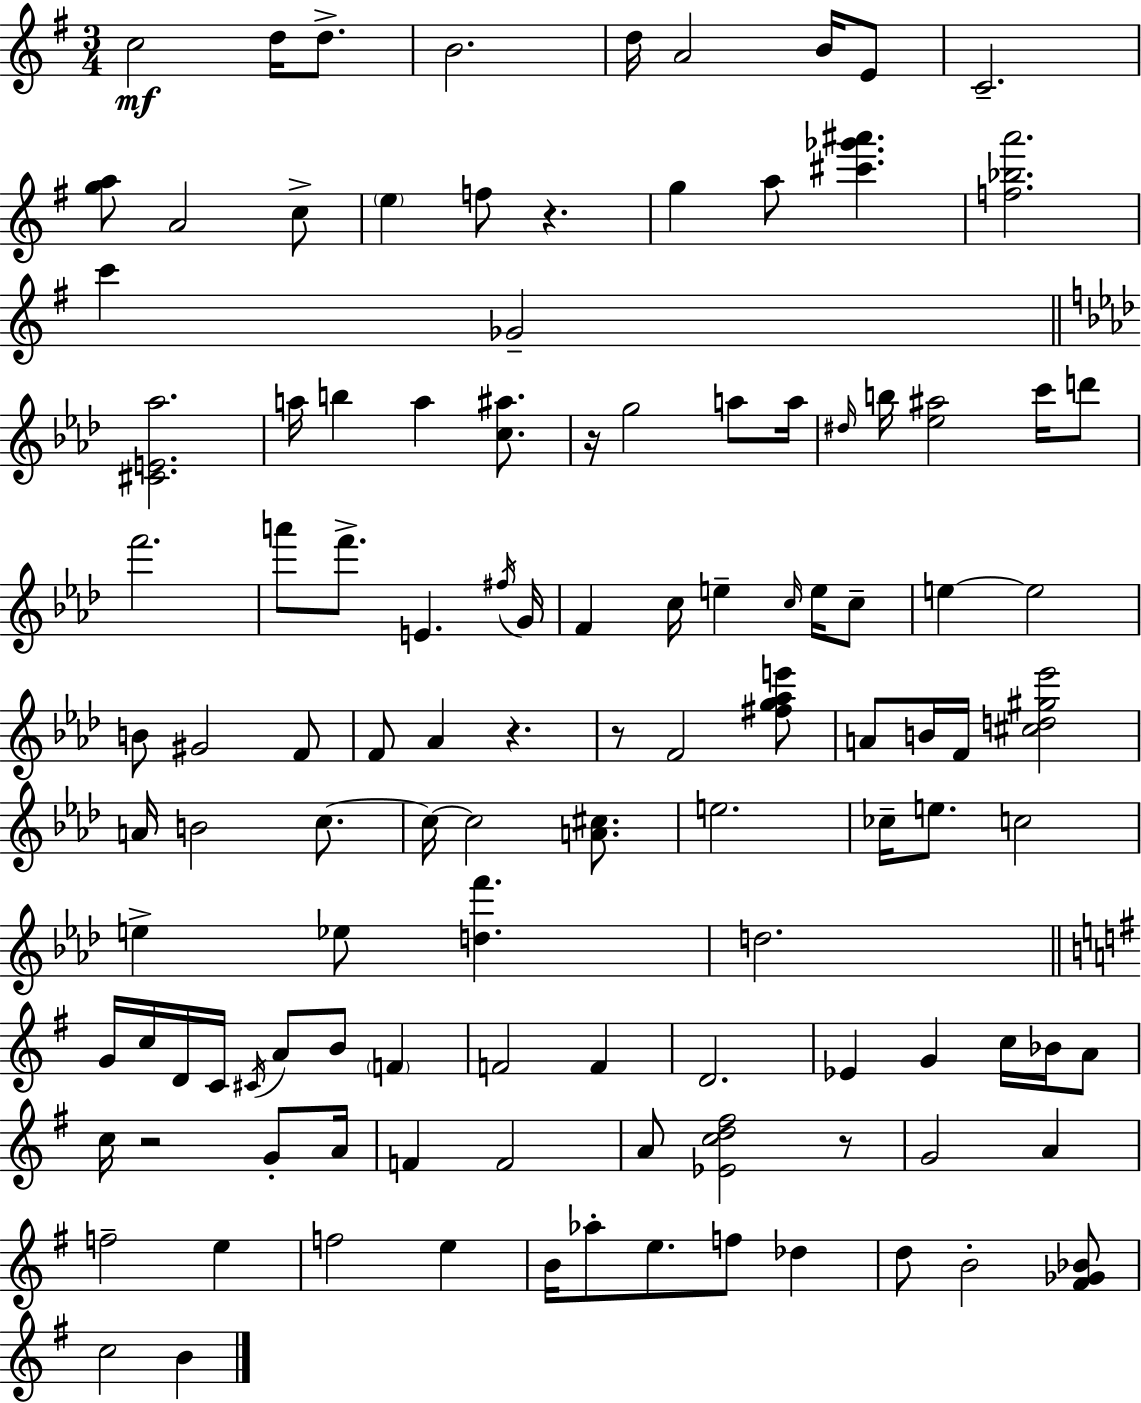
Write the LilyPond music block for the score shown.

{
  \clef treble
  \numericTimeSignature
  \time 3/4
  \key g \major
  c''2\mf d''16 d''8.-> | b'2. | d''16 a'2 b'16 e'8 | c'2.-- | \break <g'' a''>8 a'2 c''8-> | \parenthesize e''4 f''8 r4. | g''4 a''8 <cis''' ges''' ais'''>4. | <f'' bes'' a'''>2. | \break c'''4 ges'2-- | \bar "||" \break \key aes \major <cis' e' aes''>2. | a''16 b''4 a''4 <c'' ais''>8. | r16 g''2 a''8 a''16 | \grace { dis''16 } b''16 <ees'' ais''>2 c'''16 d'''8 | \break f'''2. | a'''8 f'''8.-> e'4. \acciaccatura { fis''16 } g'16 | f'4 c''16 e''4-- \grace { c''16 } e''16 c''8-- | e''4~ e''2 | \break b'8 gis'2 f'8 | f'8 aes'4 r4. | r8 f'2 <fis'' g'' aes'' e'''>8 | a'8 b'16 f'16 <cis'' d'' gis'' ees'''>2 | \break a'16 b'2 c''8.~ | c''16~ c''2 <a' cis''>8. | e''2. | ces''16-- e''8. c''2 | \break e''4-> ees''8 <d'' f'''>4. | d''2. | \bar "||" \break \key g \major g'16 c''16 d'16 c'16 \acciaccatura { cis'16 } a'8 b'8 \parenthesize f'4 | f'2 f'4 | d'2. | ees'4 g'4 c''16 bes'16 a'8 | \break c''16 r2 g'8-. a'16 | f'4 f'2 | a'8 <ees' c'' d'' fis''>2 r8 | g'2 a'4 | \break f''2-- e''4 | f''2 e''4 | b'16 aes''8-. e''8. f''8 des''4 | d''8 b'2-. <fis' ges' bes'>8 | \break c''2 b'4 | \bar "|."
}